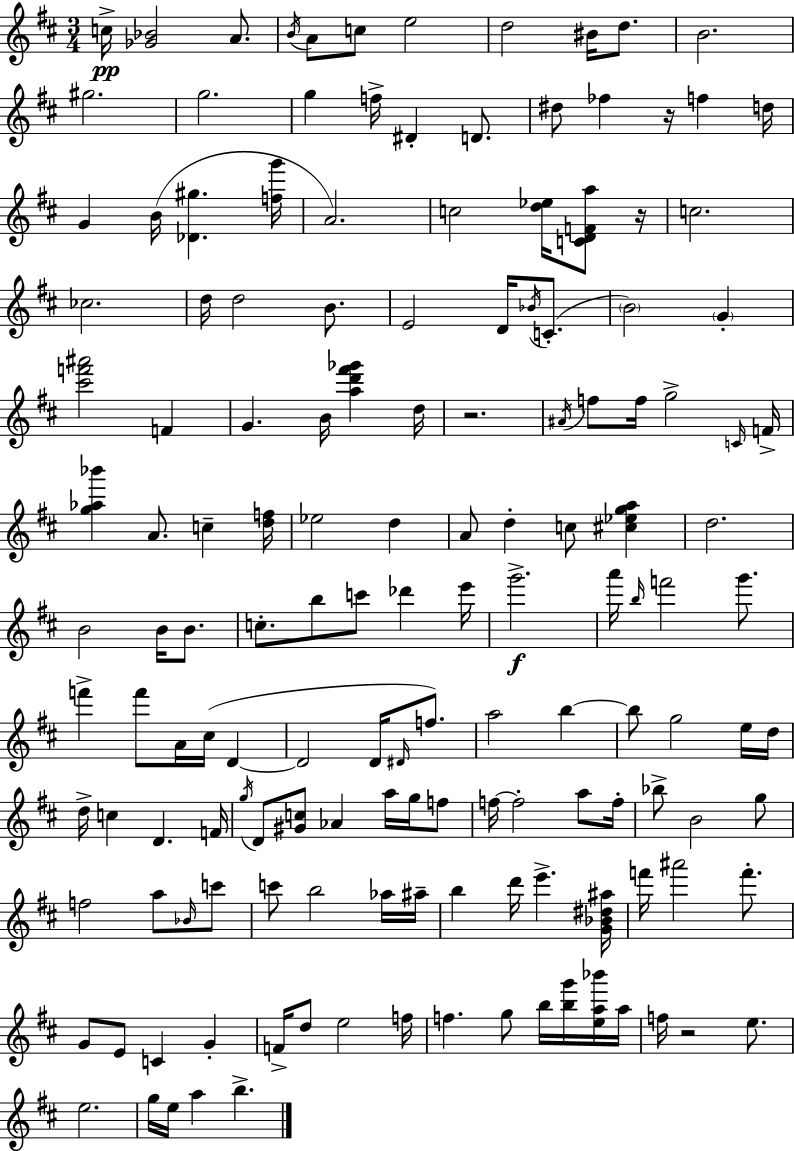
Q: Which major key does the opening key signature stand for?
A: D major